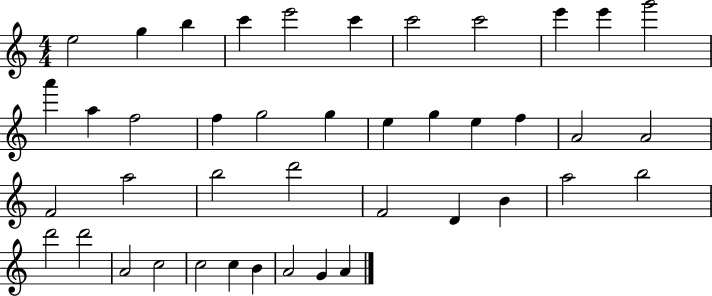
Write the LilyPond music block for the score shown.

{
  \clef treble
  \numericTimeSignature
  \time 4/4
  \key c \major
  e''2 g''4 b''4 | c'''4 e'''2 c'''4 | c'''2 c'''2 | e'''4 e'''4 g'''2 | \break a'''4 a''4 f''2 | f''4 g''2 g''4 | e''4 g''4 e''4 f''4 | a'2 a'2 | \break f'2 a''2 | b''2 d'''2 | f'2 d'4 b'4 | a''2 b''2 | \break d'''2 d'''2 | a'2 c''2 | c''2 c''4 b'4 | a'2 g'4 a'4 | \break \bar "|."
}